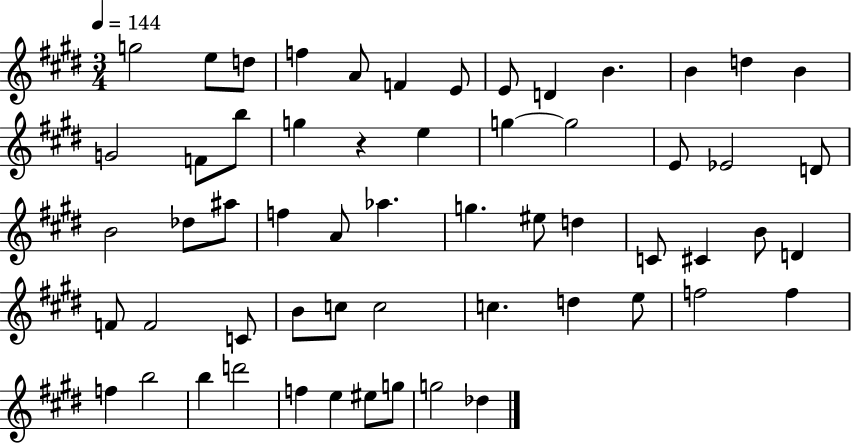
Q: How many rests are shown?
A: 1